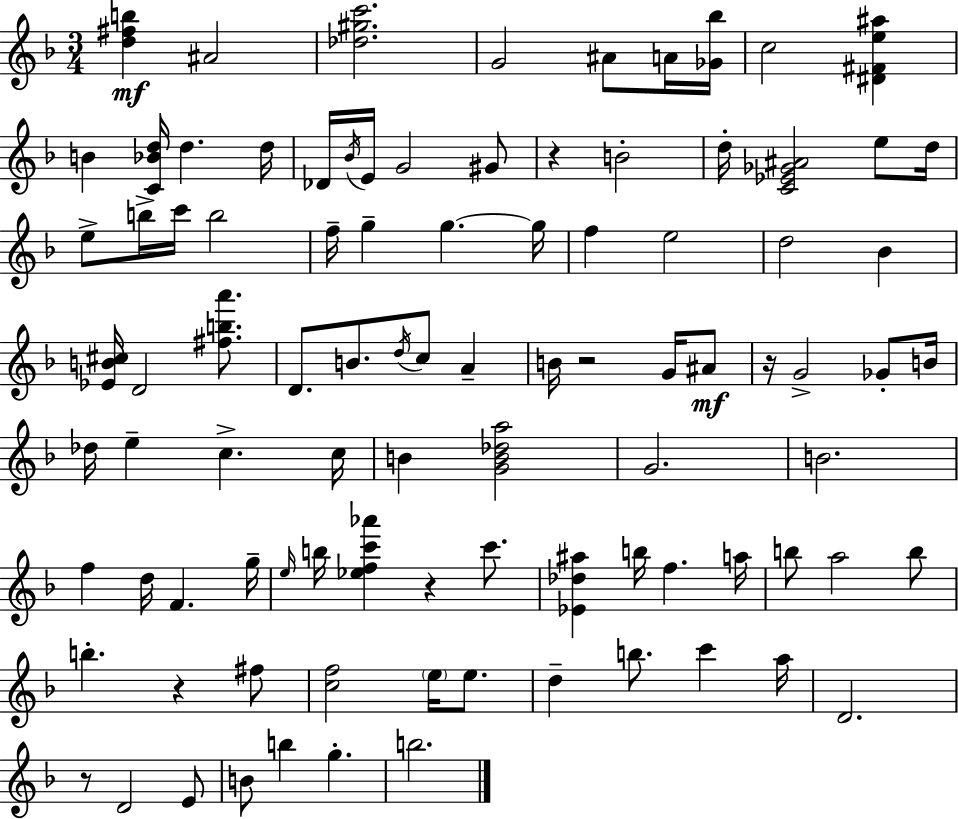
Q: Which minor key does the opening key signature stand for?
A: D minor